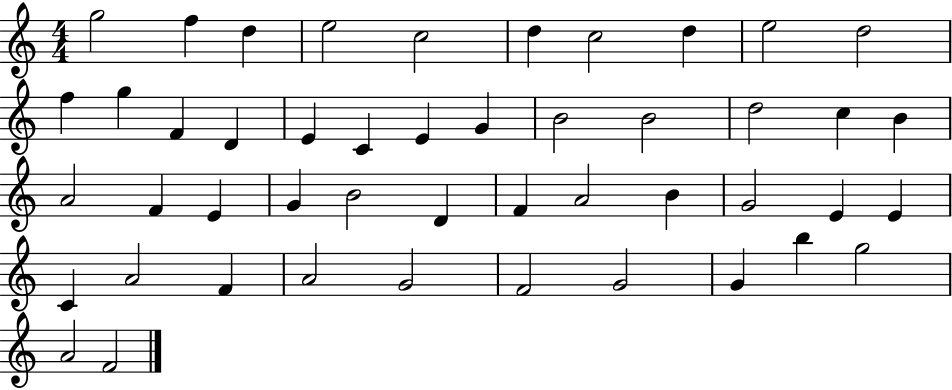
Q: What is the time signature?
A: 4/4